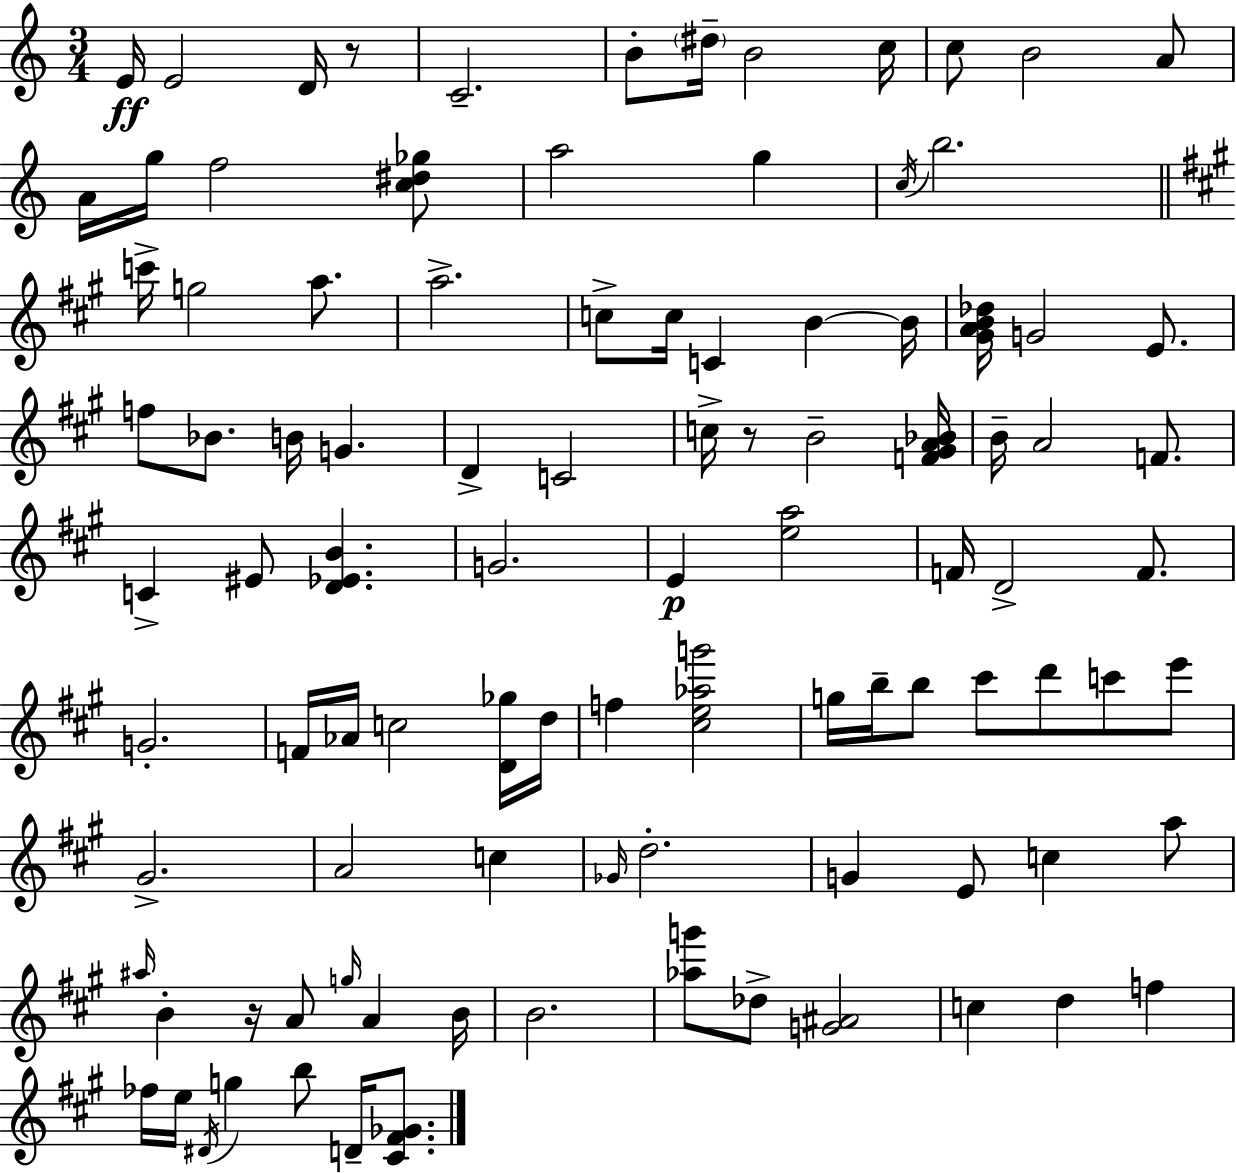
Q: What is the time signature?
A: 3/4